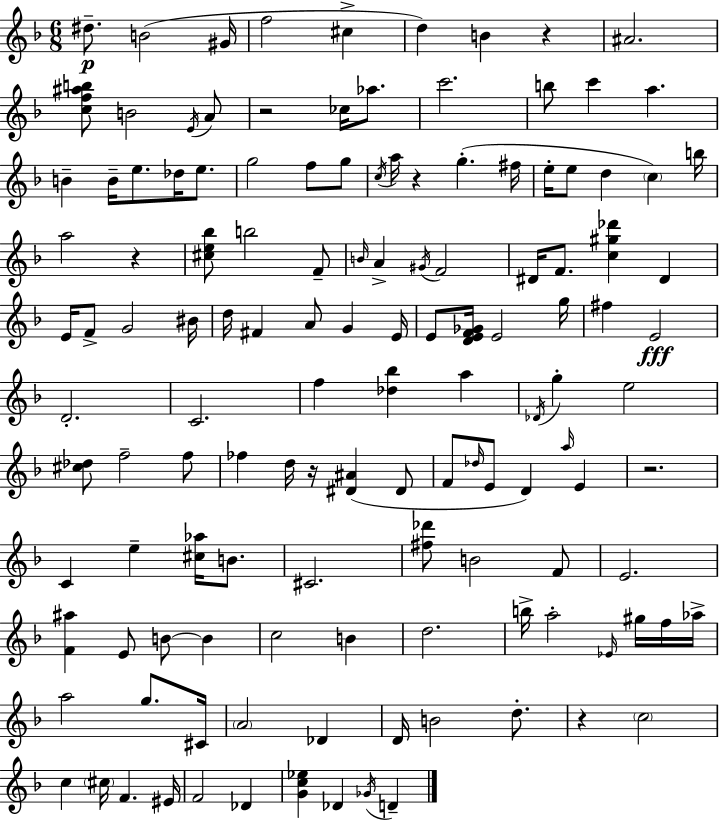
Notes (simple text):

D#5/e. B4/h G#4/s F5/h C#5/q D5/q B4/q R/q A#4/h. [C5,F5,A#5,B5]/e B4/h {E4/s} A4/e R/h Cb5/s Ab5/e. C6/h. B5/e C6/q A5/q. B4/q B4/s E5/e. Db5/s E5/e. G5/h F5/e G5/e {C5/s} A5/s R/q G5/q. F#5/s E5/s E5/e D5/q C5/q B5/s A5/h R/q [C#5,E5,Bb5]/e B5/h F4/e {B4/s} A4/q {G#4/s} F4/h D#4/s F4/e. [C5,G#5,Db6]/q D#4/q E4/s F4/e G4/h B#4/s D5/s F#4/q A4/e G4/q E4/s E4/e [D4,E4,F4,Gb4]/s E4/h G5/s F#5/q E4/h D4/h. C4/h. F5/q [Db5,Bb5]/q A5/q {Db4/s} G5/q E5/h [C#5,Db5]/e F5/h F5/e Fb5/q D5/s R/s [D#4,A#4]/q D#4/e F4/e {Db5/s} E4/e D4/q {A5/s} E4/q R/h. C4/q E5/q [C#5,Ab5]/s B4/e. C#4/h. [F#5,Db6]/e B4/h F4/e E4/h. [F4,A#5]/q E4/e B4/e B4/q C5/h B4/q D5/h. B5/s A5/h {Eb4/s} G#5/s F5/s Ab5/s A5/h G5/e. C#4/s A4/h Db4/q D4/s B4/h D5/e. R/q C5/h C5/q C#5/s F4/q. E#4/s F4/h Db4/q [G4,C5,Eb5]/q Db4/q {Gb4/s} D4/q